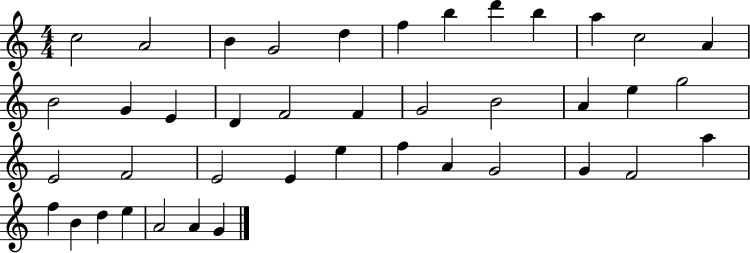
C5/h A4/h B4/q G4/h D5/q F5/q B5/q D6/q B5/q A5/q C5/h A4/q B4/h G4/q E4/q D4/q F4/h F4/q G4/h B4/h A4/q E5/q G5/h E4/h F4/h E4/h E4/q E5/q F5/q A4/q G4/h G4/q F4/h A5/q F5/q B4/q D5/q E5/q A4/h A4/q G4/q